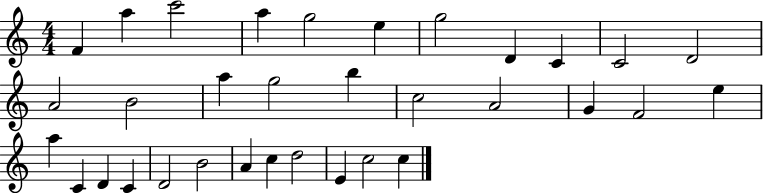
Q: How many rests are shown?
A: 0